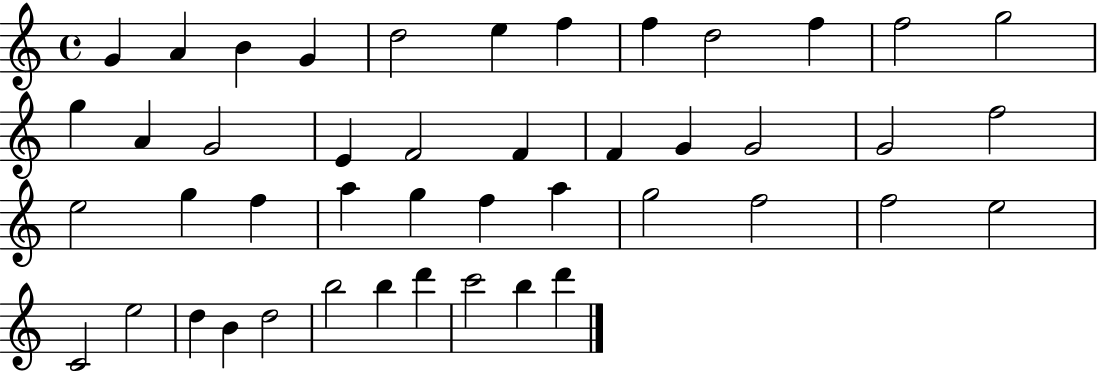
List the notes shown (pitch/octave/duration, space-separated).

G4/q A4/q B4/q G4/q D5/h E5/q F5/q F5/q D5/h F5/q F5/h G5/h G5/q A4/q G4/h E4/q F4/h F4/q F4/q G4/q G4/h G4/h F5/h E5/h G5/q F5/q A5/q G5/q F5/q A5/q G5/h F5/h F5/h E5/h C4/h E5/h D5/q B4/q D5/h B5/h B5/q D6/q C6/h B5/q D6/q